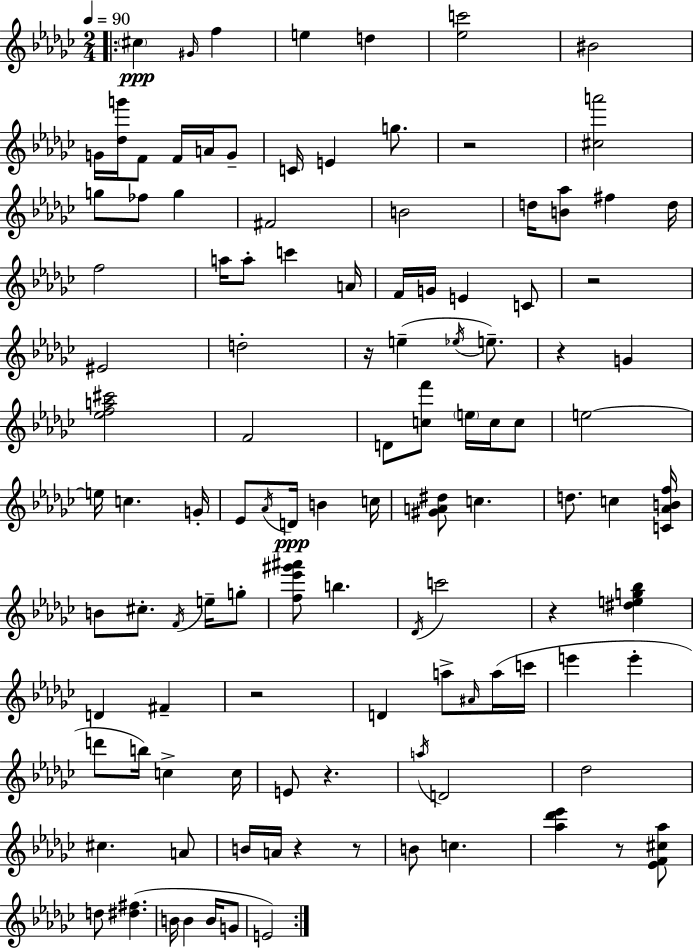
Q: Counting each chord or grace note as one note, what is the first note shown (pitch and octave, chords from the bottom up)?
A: C#5